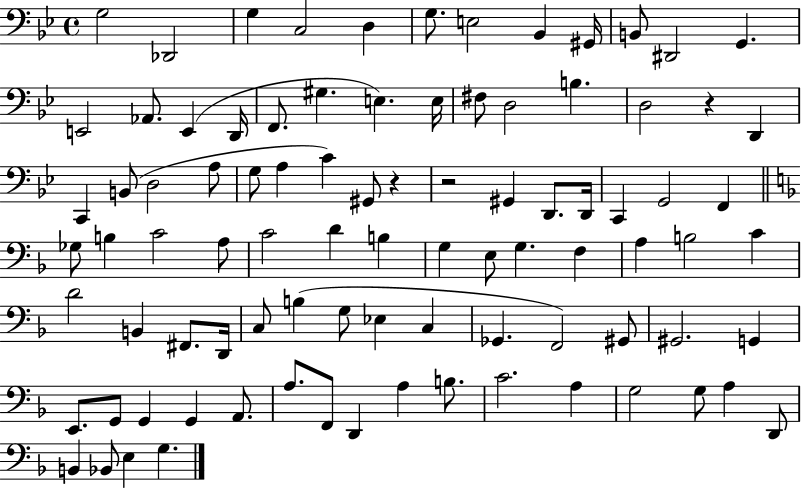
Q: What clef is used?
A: bass